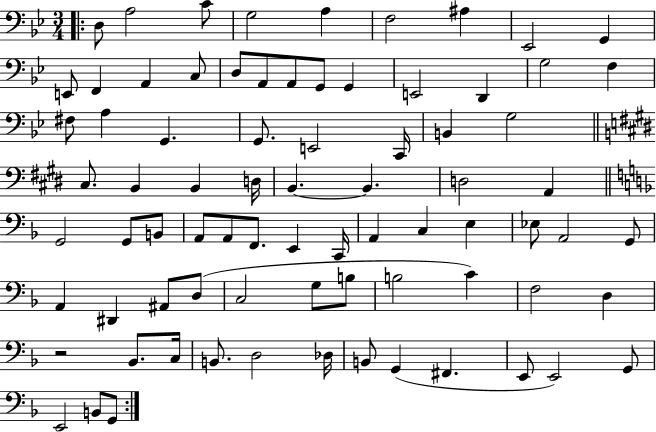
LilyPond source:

{
  \clef bass
  \numericTimeSignature
  \time 3/4
  \key bes \major
  \repeat volta 2 { \bar ".|:" d8 a2 c'8 | g2 a4 | f2 ais4 | ees,2 g,4 | \break e,8 f,4 a,4 c8 | d8 a,8 a,8 g,8 g,4 | e,2 d,4 | g2 f4 | \break fis8 a4 g,4. | g,8. e,2 c,16 | b,4 g2 | \bar "||" \break \key e \major cis8. b,4 b,4 d16 | b,4.~ b,4. | d2 a,4 | \bar "||" \break \key f \major g,2 g,8 b,8 | a,8 a,8 f,8. e,4 c,16 | a,4 c4 e4 | ees8 a,2 g,8 | \break a,4 dis,4 ais,8 d8( | c2 g8 b8 | b2 c'4) | f2 d4 | \break r2 bes,8. c16 | b,8. d2 des16 | b,8 g,4( fis,4. | e,8 e,2) g,8 | \break e,2 b,8 g,8 | }
}